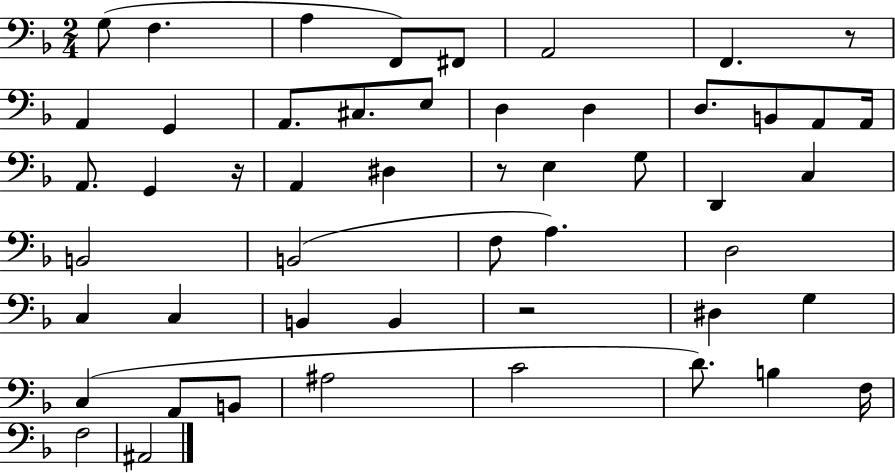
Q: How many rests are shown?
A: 4